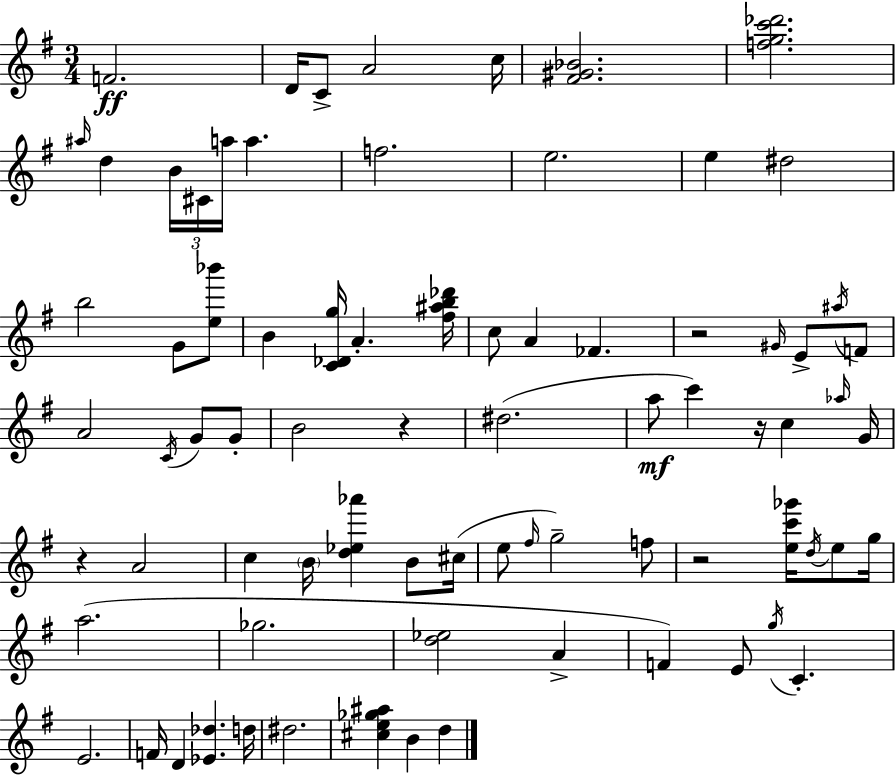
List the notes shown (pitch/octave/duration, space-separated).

F4/h. D4/s C4/e A4/h C5/s [F#4,G#4,Bb4]/h. [F5,G5,C6,Db6]/h. {A#5/s} D5/q 3(B4/s C#4/s A5/s) A5/q. F5/h. E5/h. E5/q D#5/h B5/h G4/e [E5,Bb6]/e B4/q [C4,Db4,G5]/s A4/q. [F#5,A#5,B5,Db6]/s C5/e A4/q Fb4/q. R/h {G#4/s} E4/e {A#5/s} F4/e A4/h {C4/s} G4/e G4/e B4/h R/q D#5/h. A5/e C6/q R/s C5/q {Ab5/s} G4/s R/q A4/h C5/q B4/s [D5,Eb5,Ab6]/q B4/e C#5/s E5/e {F#5/s} G5/h F5/e R/h [E5,C6,Gb6]/s {D5/s} E5/e G5/s A5/h. Gb5/h. [D5,Eb5]/h A4/q F4/q E4/e {G5/s} C4/q. E4/h. F4/s D4/q [Eb4,Db5]/q. D5/s D#5/h. [C#5,E5,Gb5,A#5]/q B4/q D5/q